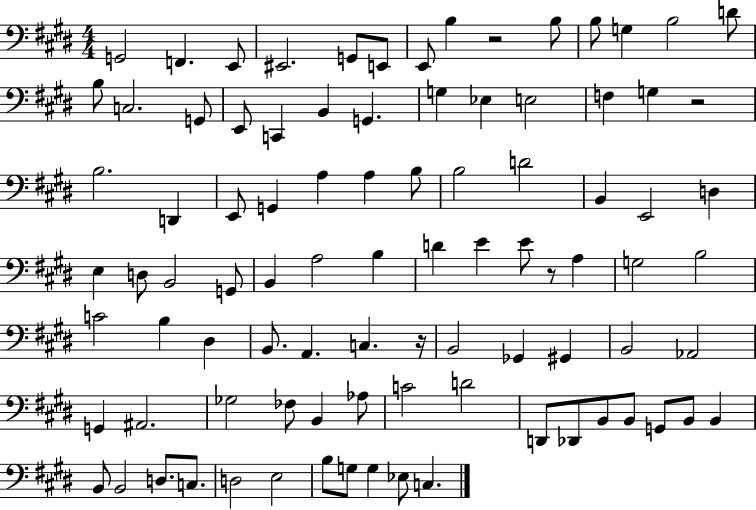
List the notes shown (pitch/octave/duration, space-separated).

G2/h F2/q. E2/e E#2/h. G2/e E2/e E2/e B3/q R/h B3/e B3/e G3/q B3/h D4/e B3/e C3/h. G2/e E2/e C2/q B2/q G2/q. G3/q Eb3/q E3/h F3/q G3/q R/h B3/h. D2/q E2/e G2/q A3/q A3/q B3/e B3/h D4/h B2/q E2/h D3/q E3/q D3/e B2/h G2/e B2/q A3/h B3/q D4/q E4/q E4/e R/e A3/q G3/h B3/h C4/h B3/q D#3/q B2/e. A2/q. C3/q. R/s B2/h Gb2/q G#2/q B2/h Ab2/h G2/q A#2/h. Gb3/h Fb3/e B2/q Ab3/e C4/h D4/h D2/e Db2/e B2/e B2/e G2/e B2/e B2/q B2/e B2/h D3/e. C3/e. D3/h E3/h B3/e G3/e G3/q Eb3/e C3/q.